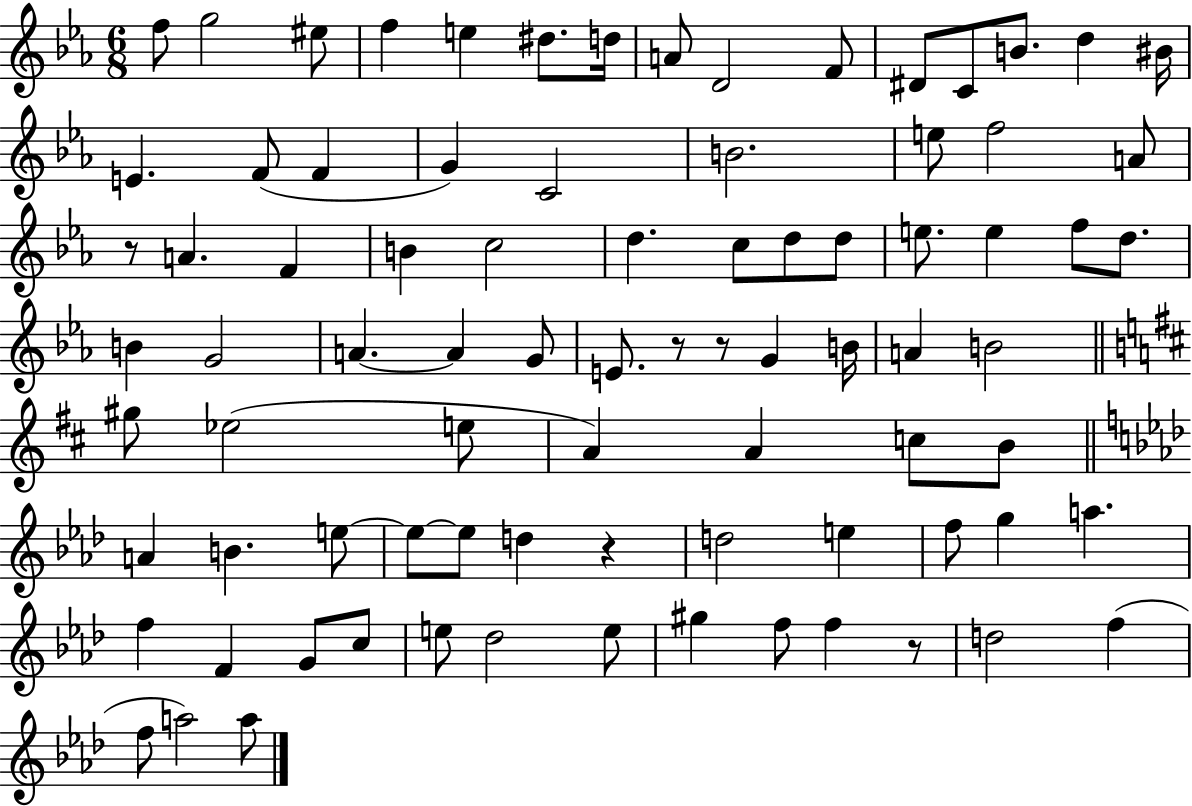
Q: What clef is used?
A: treble